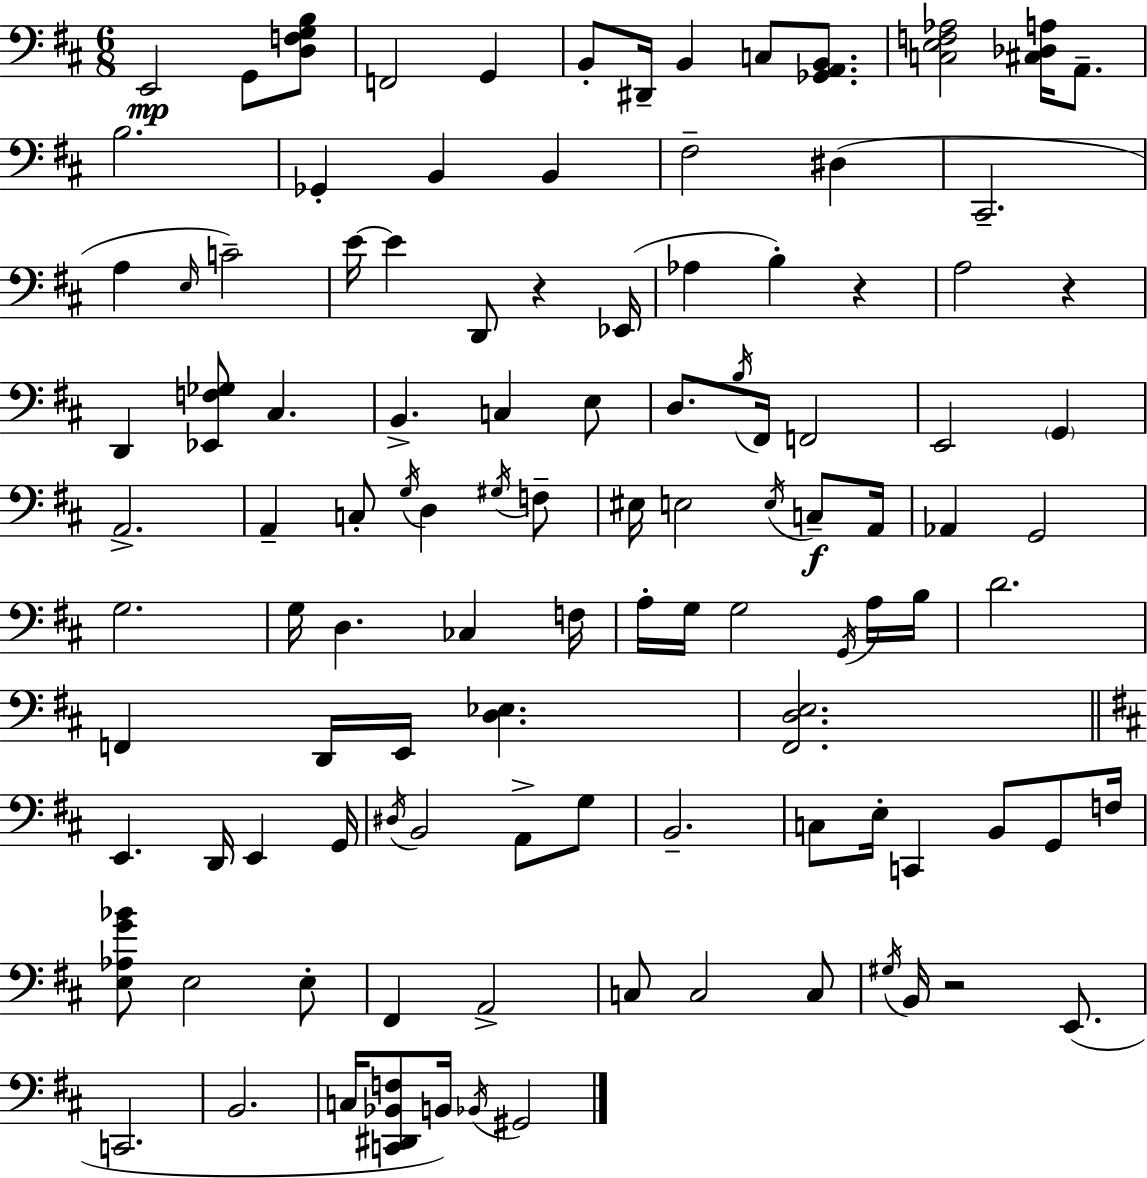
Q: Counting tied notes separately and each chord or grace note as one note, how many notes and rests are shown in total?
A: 110